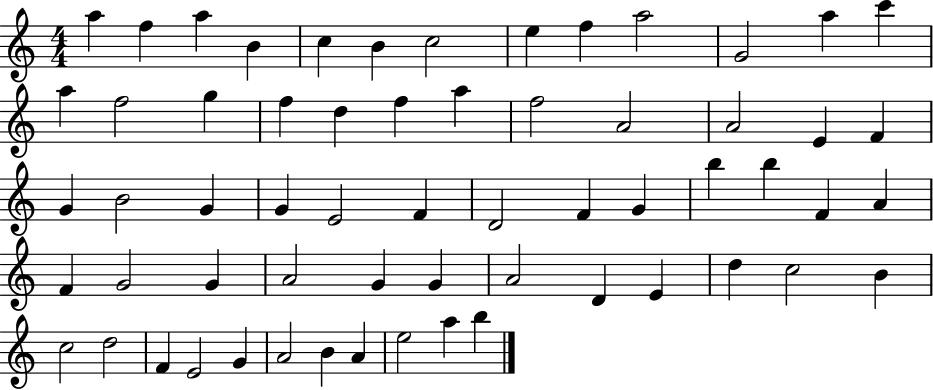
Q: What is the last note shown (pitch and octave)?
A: B5